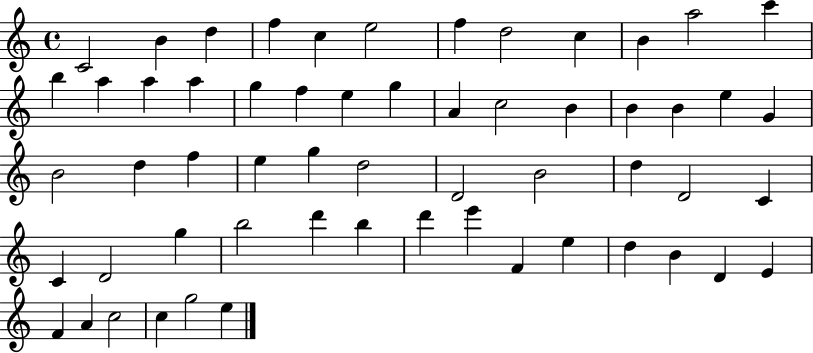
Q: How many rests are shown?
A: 0